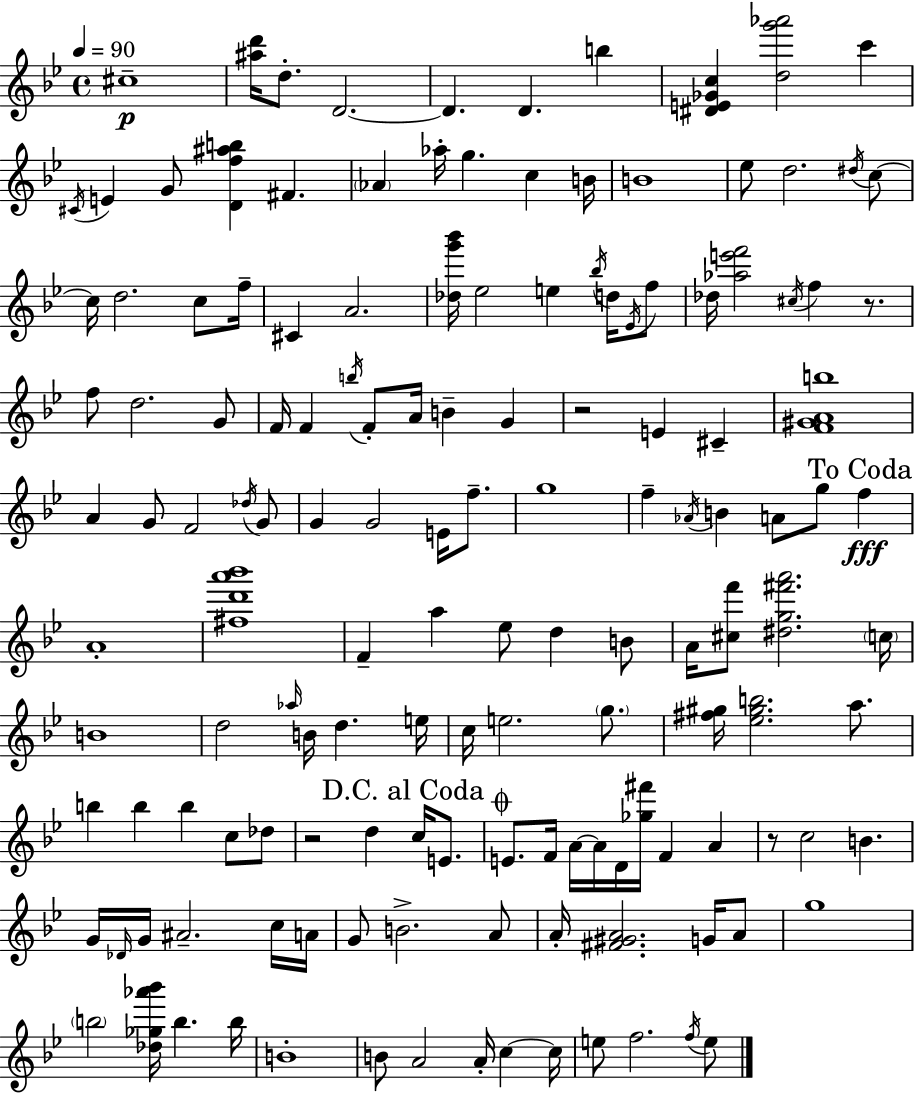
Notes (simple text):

C#5/w [A#5,D6]/s D5/e. D4/h. D4/q. D4/q. B5/q [D#4,E4,Gb4,C5]/q [D5,G6,Ab6]/h C6/q {C#4/s} E4/q G4/e [D4,F5,A#5,B5]/q F#4/q. Ab4/q Ab5/s G5/q. C5/q B4/s B4/w Eb5/e D5/h. {D#5/s} C5/e C5/s D5/h. C5/e F5/s C#4/q A4/h. [Db5,G6,Bb6]/s Eb5/h E5/q {Bb5/s} D5/s {Eb4/s} F5/e Db5/s [Ab5,E6,F6]/h {C#5/s} F5/q R/e. F5/e D5/h. G4/e F4/s F4/q {B5/s} F4/e A4/s B4/q G4/q R/h E4/q C#4/q [F4,G#4,A4,B5]/w A4/q G4/e F4/h {Db5/s} G4/e G4/q G4/h E4/s F5/e. G5/w F5/q {Ab4/s} B4/q A4/e G5/e F5/q A4/w [F#5,D6,A6,Bb6]/w F4/q A5/q Eb5/e D5/q B4/e A4/s [C#5,F6]/e [D#5,G5,F#6,A6]/h. C5/s B4/w D5/h {Ab5/s} B4/s D5/q. E5/s C5/s E5/h. G5/e. [F#5,G#5]/s [Eb5,G#5,B5]/h. A5/e. B5/q B5/q B5/q C5/e Db5/e R/h D5/q C5/s E4/e. E4/e. F4/s A4/s A4/s D4/s [Gb5,F#6]/s F4/q A4/q R/e C5/h B4/q. G4/s {Db4/s} G4/s A#4/h. C5/s A4/s G4/e B4/h. A4/e A4/s [F#4,G#4,A4]/h. G4/s A4/e G5/w B5/h [Db5,Gb5,Ab6,Bb6]/s B5/q. B5/s B4/w B4/e A4/h A4/s C5/q C5/s E5/e F5/h. {F5/s} E5/e